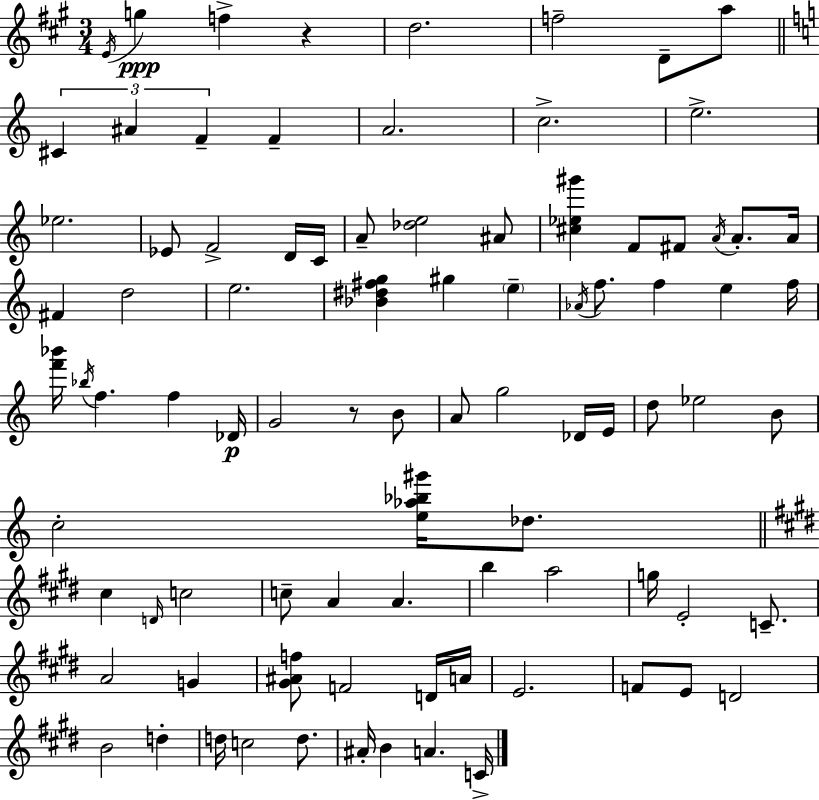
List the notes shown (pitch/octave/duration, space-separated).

{E4/s} G5/q F5/q R/q D5/h. F5/h D4/e A5/e 3(C#4/q A#4/q F4/q) F4/q A4/h. C5/h. E5/h. Eb5/h. Eb4/e F4/h D4/s C4/s A4/e [Db5,E5]/h A#4/e [C#5,Eb5,G#6]/q F4/e F#4/e {A4/s} A4/e. A4/s F#4/q D5/h E5/h. [Bb4,D#5,F#5,G5]/q G#5/q E5/q {Ab4/s} F5/e. F5/q E5/q F5/s [F6,Bb6]/s {Bb5/s} F5/q. F5/q Db4/s G4/h R/e B4/e A4/e G5/h Db4/s E4/s D5/e Eb5/h B4/e C5/h [E5,Ab5,Bb5,G#6]/s Db5/e. C#5/q {D4/s} C5/h C5/e A4/q A4/q. B5/q A5/h G5/s E4/h C4/e. A4/h G4/q [G#4,A#4,F5]/e F4/h D4/s A4/s E4/h. F4/e E4/e D4/h B4/h D5/q D5/s C5/h D5/e. A#4/s B4/q A4/q. C4/s